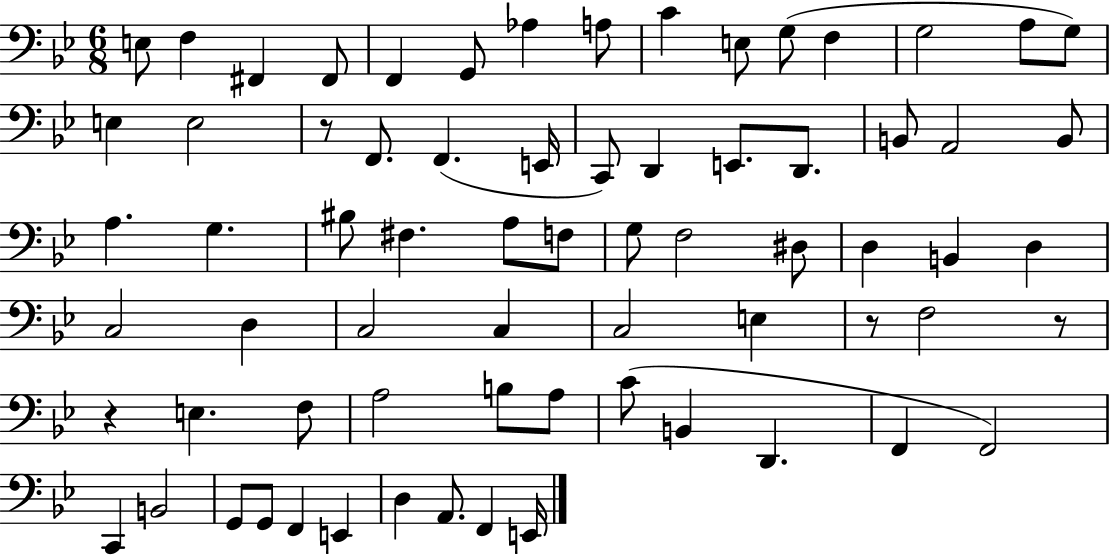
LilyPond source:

{
  \clef bass
  \numericTimeSignature
  \time 6/8
  \key bes \major
  e8 f4 fis,4 fis,8 | f,4 g,8 aes4 a8 | c'4 e8 g8( f4 | g2 a8 g8) | \break e4 e2 | r8 f,8. f,4.( e,16 | c,8) d,4 e,8. d,8. | b,8 a,2 b,8 | \break a4. g4. | bis8 fis4. a8 f8 | g8 f2 dis8 | d4 b,4 d4 | \break c2 d4 | c2 c4 | c2 e4 | r8 f2 r8 | \break r4 e4. f8 | a2 b8 a8 | c'8( b,4 d,4. | f,4 f,2) | \break c,4 b,2 | g,8 g,8 f,4 e,4 | d4 a,8. f,4 e,16 | \bar "|."
}